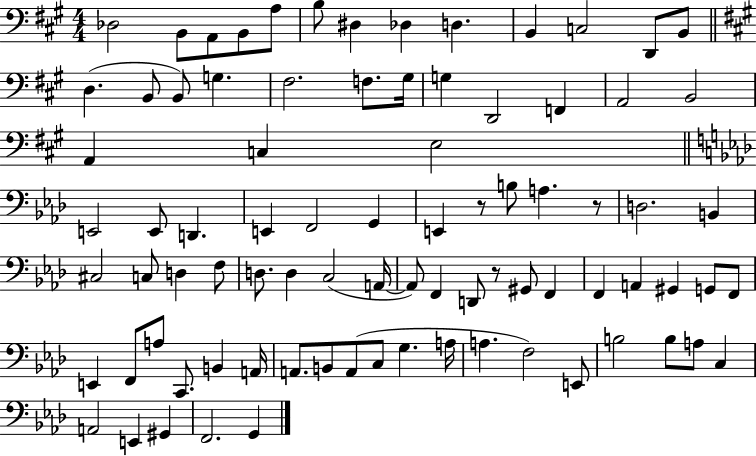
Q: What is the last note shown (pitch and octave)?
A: G2